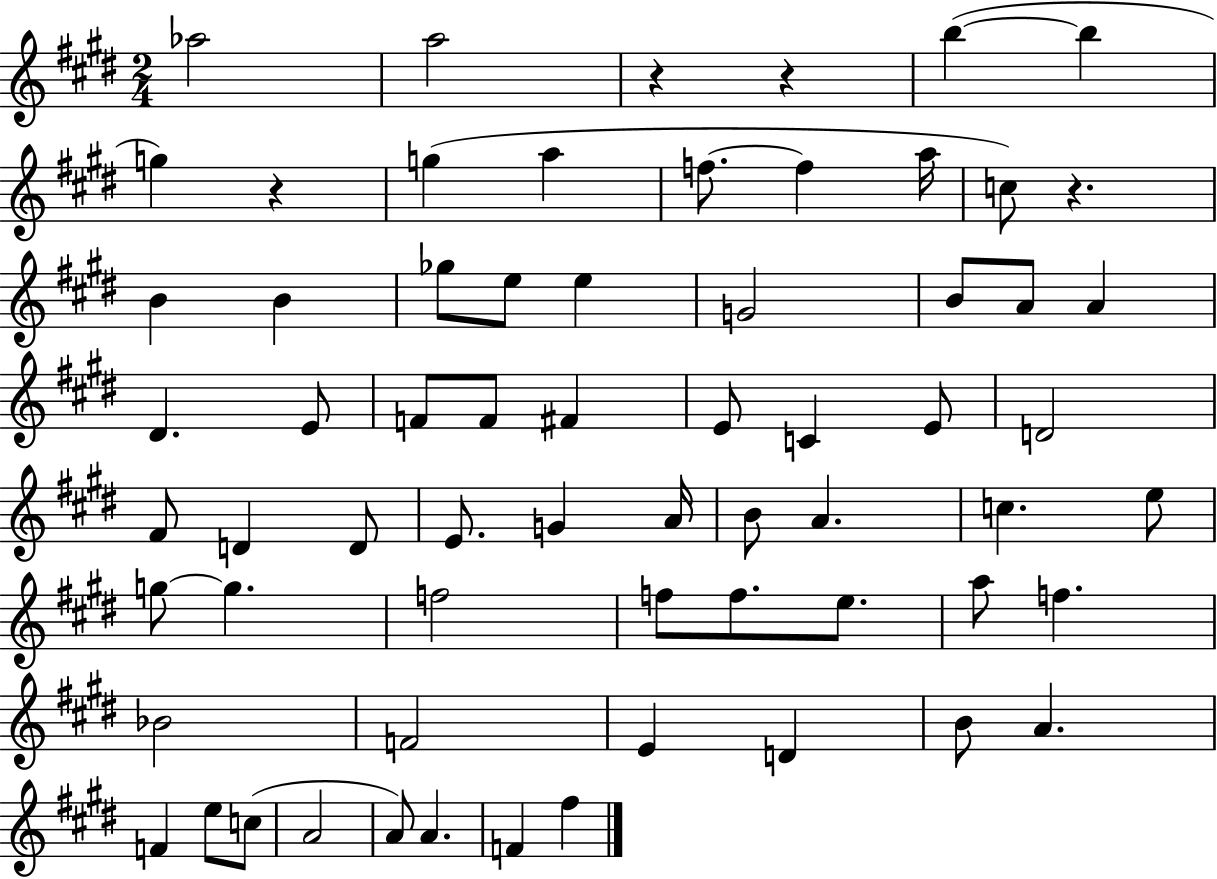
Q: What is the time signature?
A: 2/4